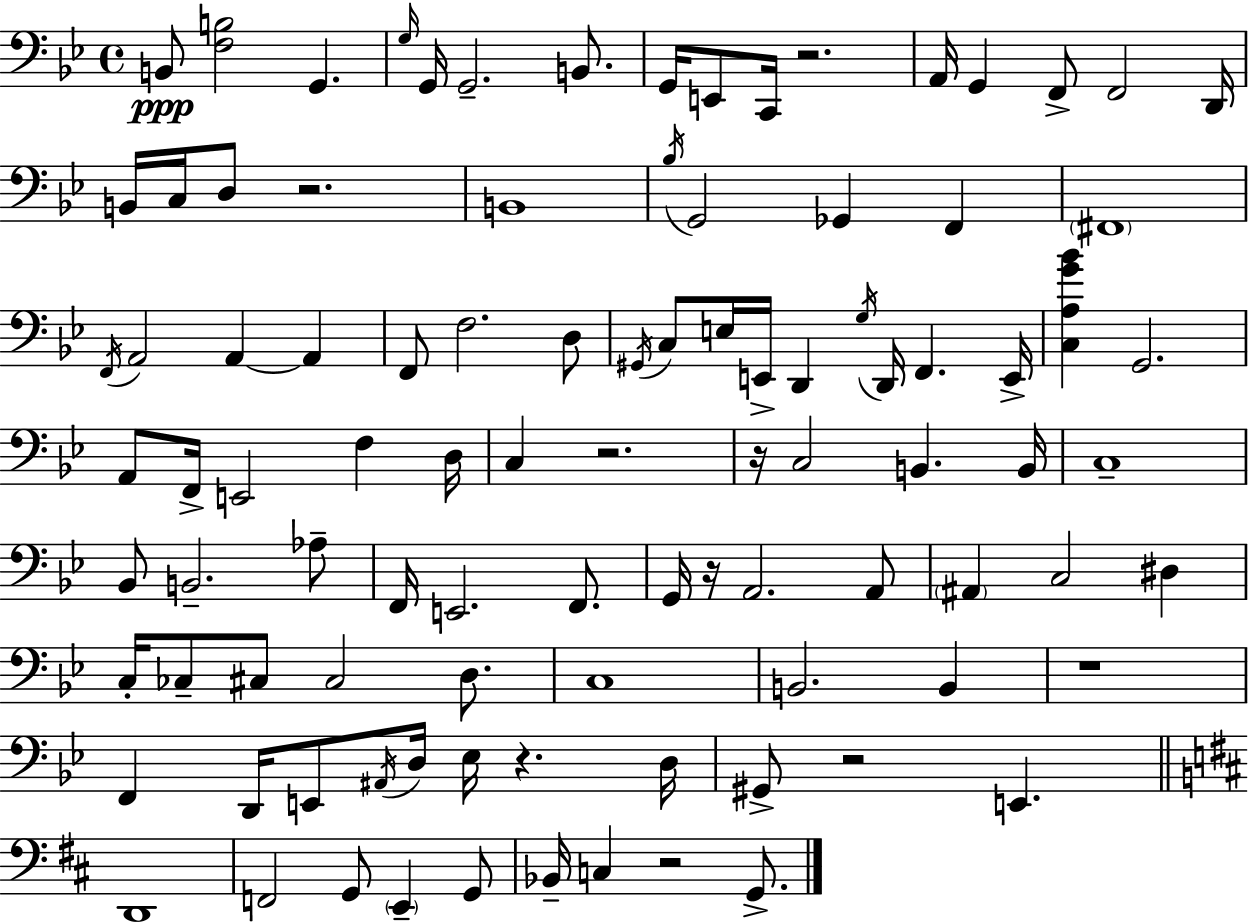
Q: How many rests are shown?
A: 9